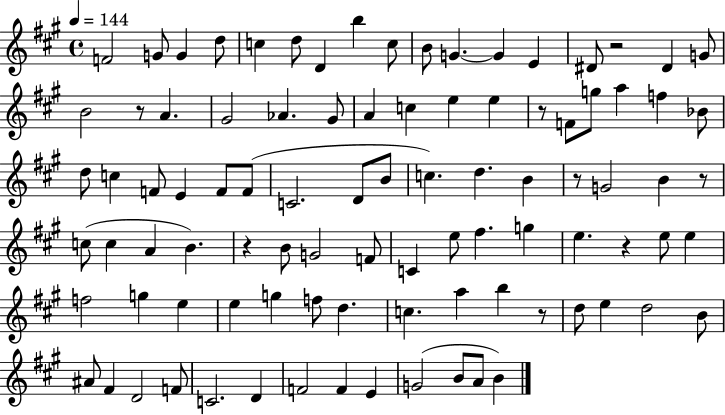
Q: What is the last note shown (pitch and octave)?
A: B4